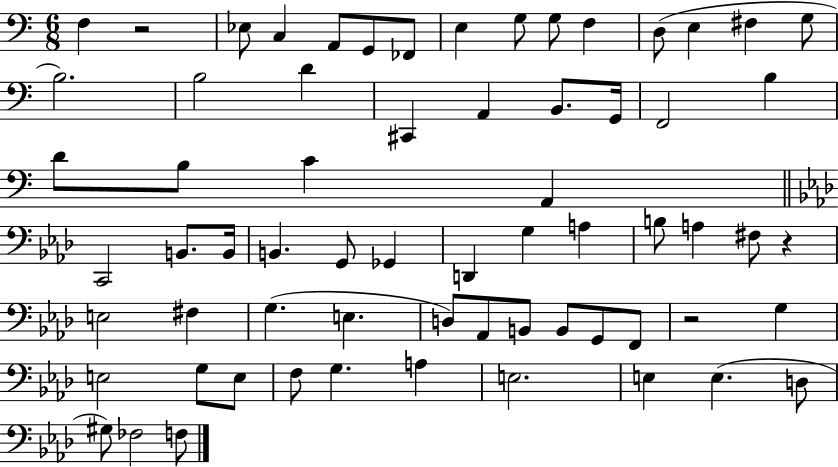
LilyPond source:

{
  \clef bass
  \numericTimeSignature
  \time 6/8
  \key c \major
  f4 r2 | ees8 c4 a,8 g,8 fes,8 | e4 g8 g8 f4 | d8( e4 fis4 g8 | \break b2.) | b2 d'4 | cis,4 a,4 b,8. g,16 | f,2 b4 | \break d'8 b8 c'4 a,4 | \bar "||" \break \key aes \major c,2 b,8. b,16 | b,4. g,8 ges,4 | d,4 g4 a4 | b8 a4 fis8 r4 | \break e2 fis4 | g4.( e4. | d8) aes,8 b,8 b,8 g,8 f,8 | r2 g4 | \break e2 g8 e8 | f8 g4. a4 | e2. | e4 e4.( d8 | \break gis8) fes2 f8 | \bar "|."
}